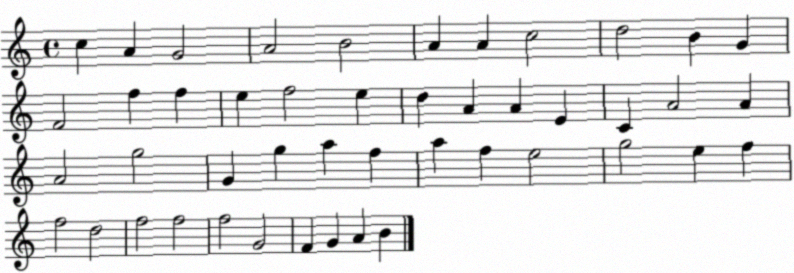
X:1
T:
M:C
L:1/8
K:C
c2 A2 G4 | A4 B4 | A2 A2 c4 | d4 B2 G2 |
F4 f2 f2 | e2 f4 e2 | d2 A2 A2 E2 | C2 A4 A2 |
A4 g4 | G2 g2 a2 f2 | a2 f2 e4 | g4 e2 f2 |
f4 d4 | f4 f4 | f4 G4 | F2 G2 A2 B2 |]